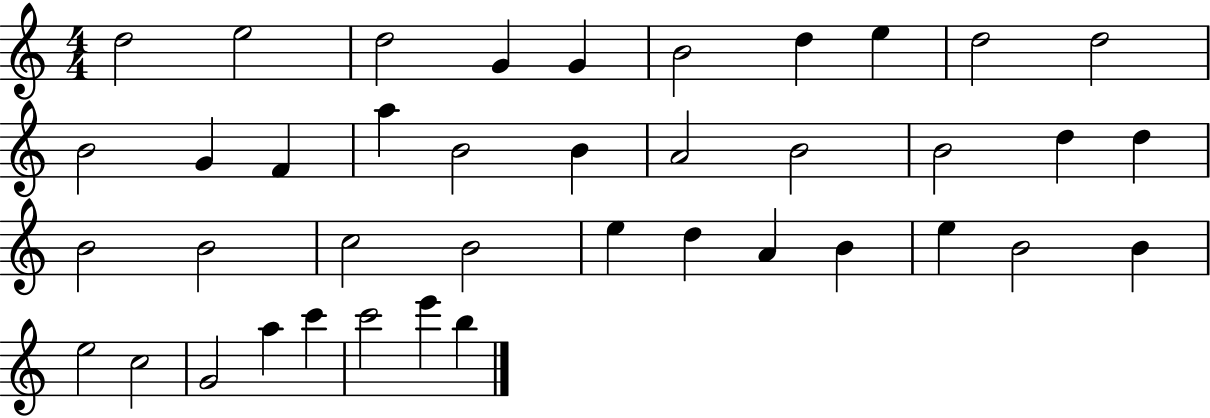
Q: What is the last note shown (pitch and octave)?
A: B5